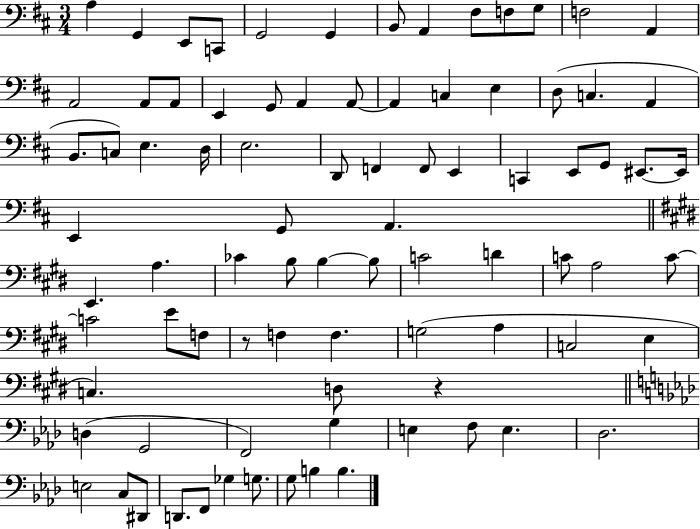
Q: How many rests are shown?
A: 2